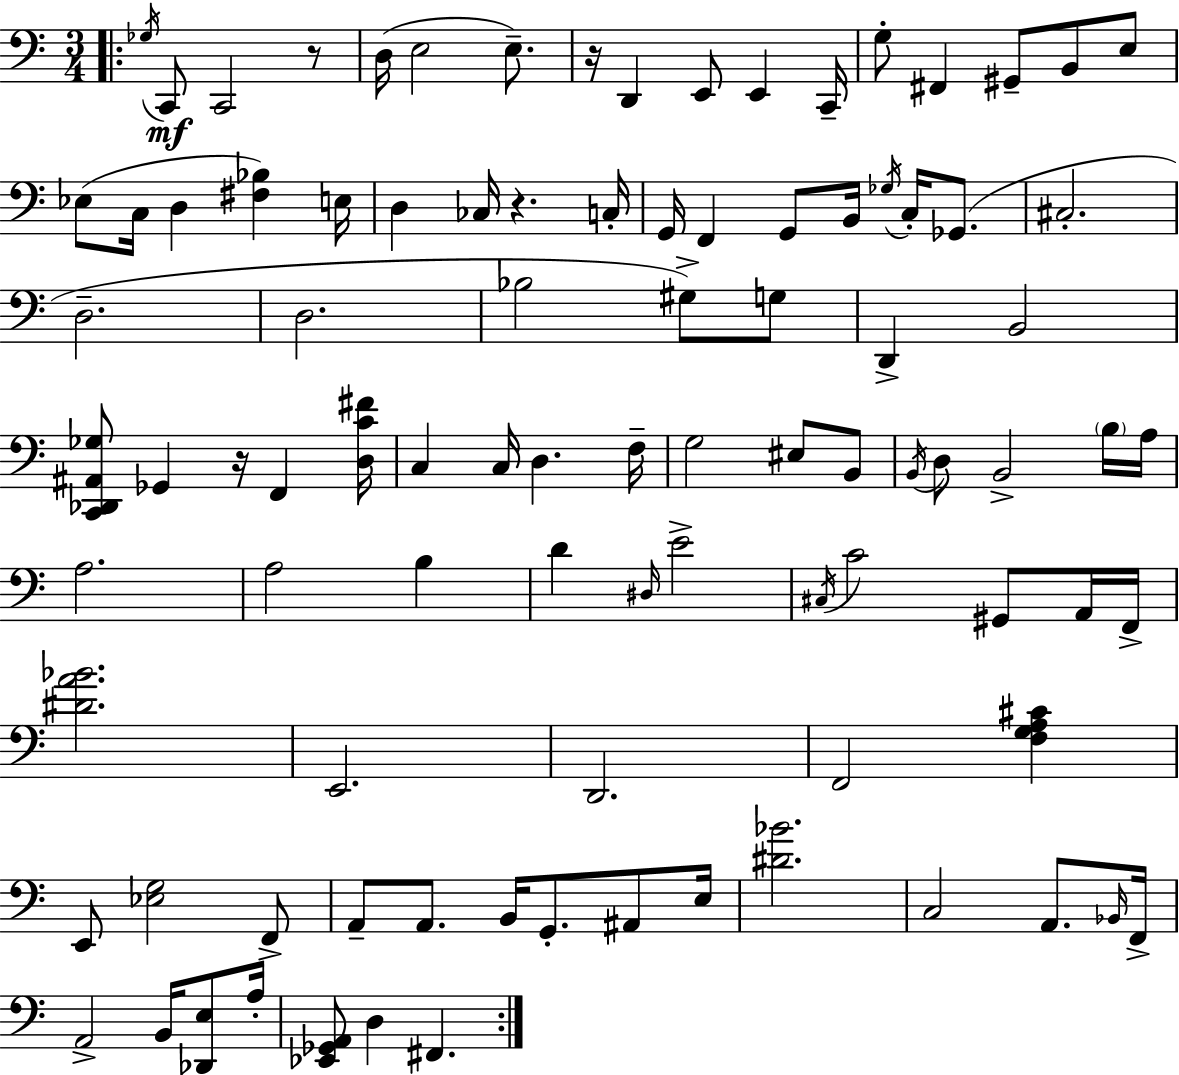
{Gb3/s} C2/e C2/h R/e D3/s E3/h E3/e. R/s D2/q E2/e E2/q C2/s G3/e F#2/q G#2/e B2/e E3/e Eb3/e C3/s D3/q [F#3,Bb3]/q E3/s D3/q Cb3/s R/q. C3/s G2/s F2/q G2/e B2/s {Gb3/s} C3/s Gb2/e. C#3/h. D3/h. D3/h. Bb3/h G#3/e G3/e D2/q B2/h [C2,Db2,A#2,Gb3]/e Gb2/q R/s F2/q [D3,C4,F#4]/s C3/q C3/s D3/q. F3/s G3/h E#3/e B2/e {B2/s} D3/e B2/h B3/s A3/s A3/h. A3/h B3/q D4/q {D#3/s} E4/h {C#3/s} C4/h G#2/e A2/s F2/s [D#4,A4,Bb4]/h. E2/h. D2/h. F2/h [F3,G3,A3,C#4]/q E2/e [Eb3,G3]/h F2/e A2/e A2/e. B2/s G2/e. A#2/e E3/s [D#4,Bb4]/h. C3/h A2/e. {Bb2/s} F2/s A2/h B2/s [Db2,E3]/e A3/s [Eb2,Gb2,A2]/e D3/q F#2/q.